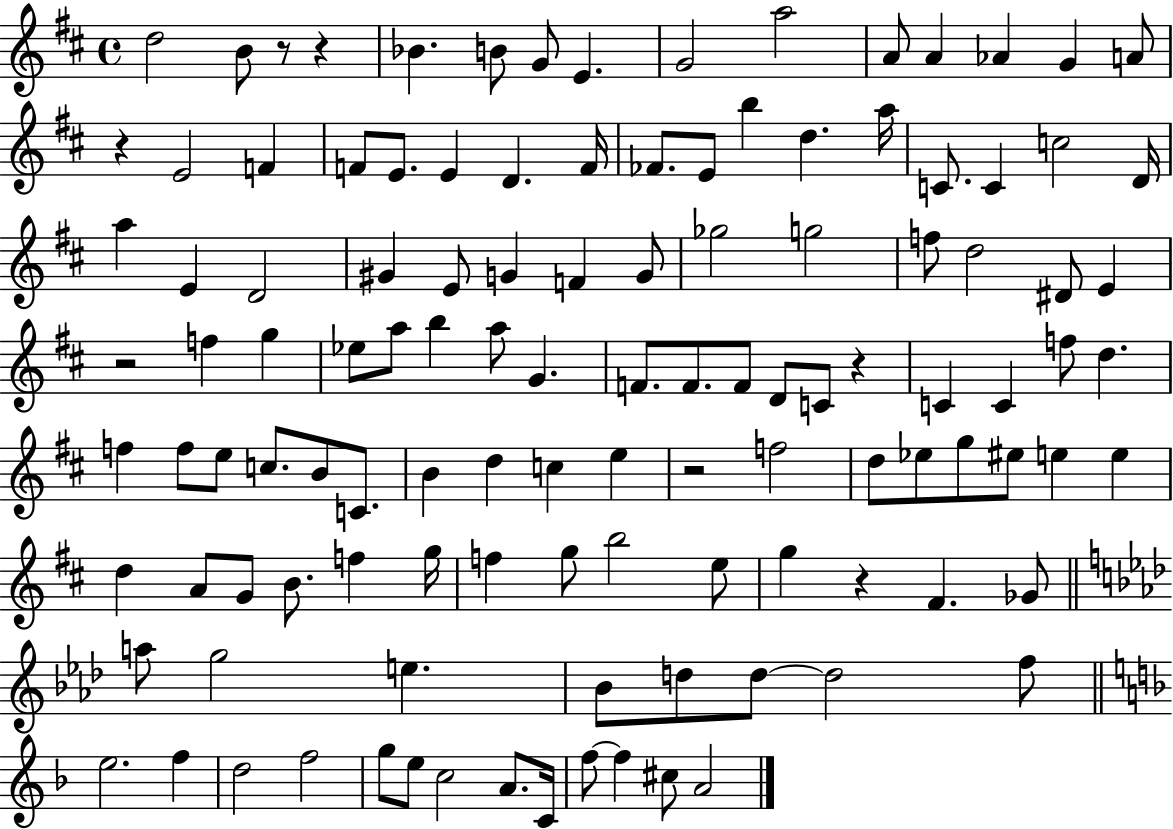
{
  \clef treble
  \time 4/4
  \defaultTimeSignature
  \key d \major
  d''2 b'8 r8 r4 | bes'4. b'8 g'8 e'4. | g'2 a''2 | a'8 a'4 aes'4 g'4 a'8 | \break r4 e'2 f'4 | f'8 e'8. e'4 d'4. f'16 | fes'8. e'8 b''4 d''4. a''16 | c'8. c'4 c''2 d'16 | \break a''4 e'4 d'2 | gis'4 e'8 g'4 f'4 g'8 | ges''2 g''2 | f''8 d''2 dis'8 e'4 | \break r2 f''4 g''4 | ees''8 a''8 b''4 a''8 g'4. | f'8. f'8. f'8 d'8 c'8 r4 | c'4 c'4 f''8 d''4. | \break f''4 f''8 e''8 c''8. b'8 c'8. | b'4 d''4 c''4 e''4 | r2 f''2 | d''8 ees''8 g''8 eis''8 e''4 e''4 | \break d''4 a'8 g'8 b'8. f''4 g''16 | f''4 g''8 b''2 e''8 | g''4 r4 fis'4. ges'8 | \bar "||" \break \key f \minor a''8 g''2 e''4. | bes'8 d''8 d''8~ d''2 f''8 | \bar "||" \break \key f \major e''2. f''4 | d''2 f''2 | g''8 e''8 c''2 a'8. c'16 | f''8~ f''4 cis''8 a'2 | \break \bar "|."
}